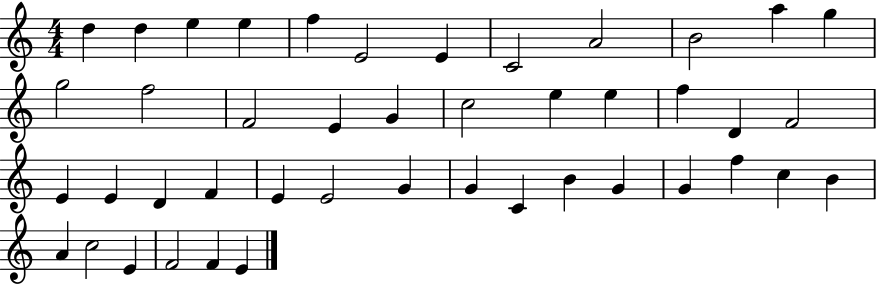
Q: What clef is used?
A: treble